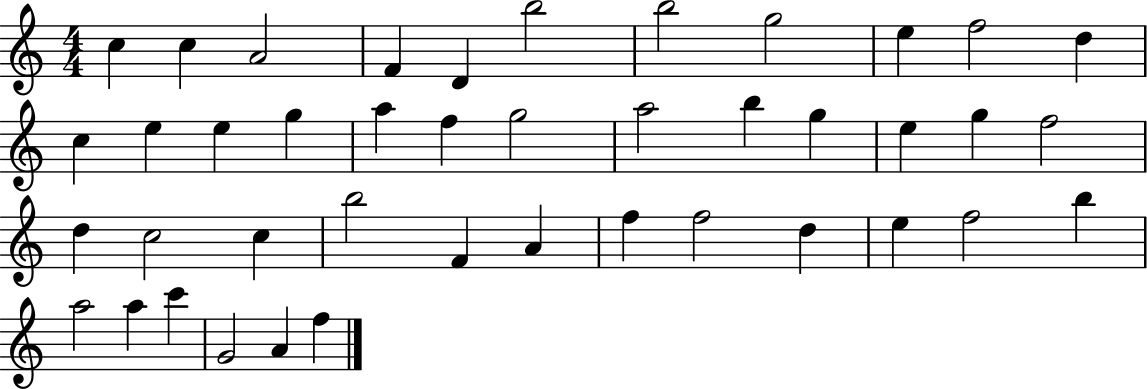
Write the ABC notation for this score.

X:1
T:
M:4/4
L:1/8
K:C
c2 c2 A4 | F2 D2 b4 | b4 g4 | e2 f4 d2 |
c2 e2 e2 g2 | a2 f2 g4 | a4 b2 g2 | e2 g2 f4 |
d2 c4 c2 | b4 F2 A2 | f2 f4 d2 | e2 f4 b2 |
a4 a2 c'2 | G4 A2 f2 |]